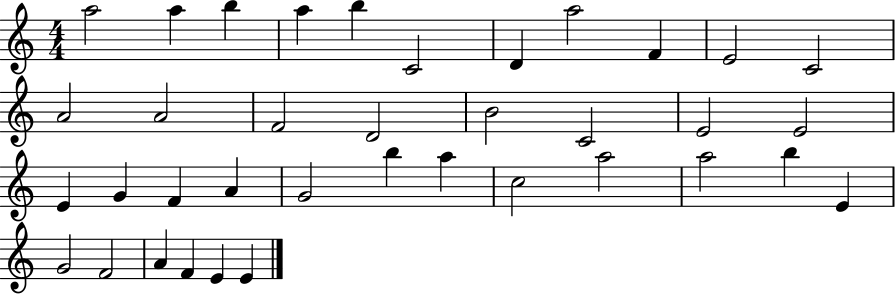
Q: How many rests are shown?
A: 0